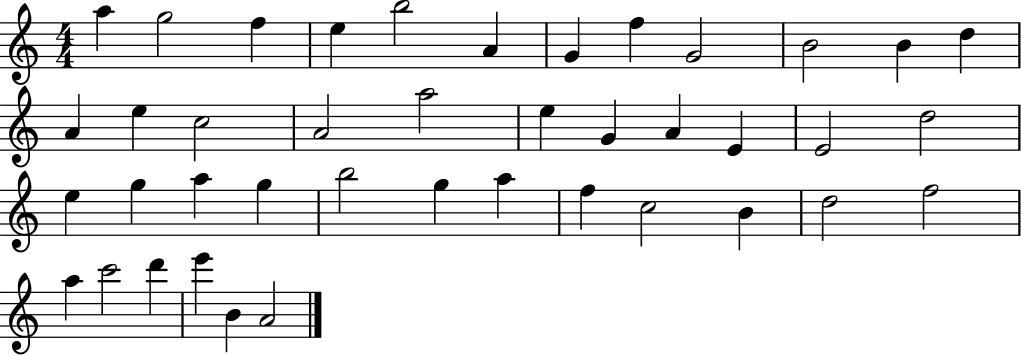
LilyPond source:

{
  \clef treble
  \numericTimeSignature
  \time 4/4
  \key c \major
  a''4 g''2 f''4 | e''4 b''2 a'4 | g'4 f''4 g'2 | b'2 b'4 d''4 | \break a'4 e''4 c''2 | a'2 a''2 | e''4 g'4 a'4 e'4 | e'2 d''2 | \break e''4 g''4 a''4 g''4 | b''2 g''4 a''4 | f''4 c''2 b'4 | d''2 f''2 | \break a''4 c'''2 d'''4 | e'''4 b'4 a'2 | \bar "|."
}